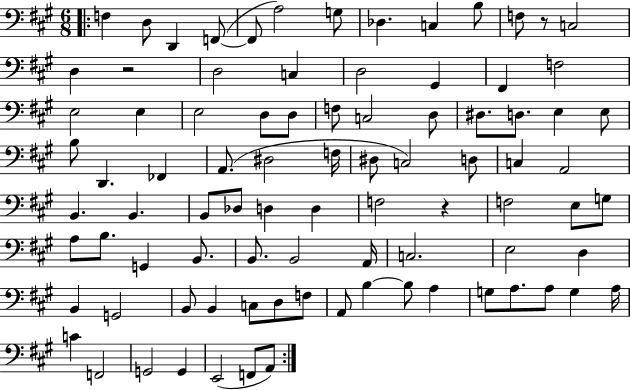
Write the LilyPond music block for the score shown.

{
  \clef bass
  \numericTimeSignature
  \time 6/8
  \key a \major
  \repeat volta 2 { \bar ".|:" f4 d8 d,4 f,8~( | f,8 a2) g8 | des4. c4 b8 | f8 r8 c2 | \break d4 r2 | d2 c4 | d2 gis,4 | fis,4 f2 | \break e2 e4 | e2 d8 d8 | f8 c2 d8 | dis8. d8. e4 e8 | \break b8 d,4. fes,4 | a,8.( dis2 f16 | dis8 c2) d8 | c4 a,2 | \break b,4. b,4. | b,8 des8 d4 d4 | f2 r4 | f2 e8 g8 | \break a8 b8. g,4 b,8. | b,8. b,2 a,16 | c2. | e2 d4 | \break b,4 g,2 | b,8 b,4 c8 d8 f8 | a,8 b4~ b8 a4 | g8 a8. a8 g4 a16 | \break c'4 f,2 | g,2 g,4 | e,2( f,8 a,8) | }
}